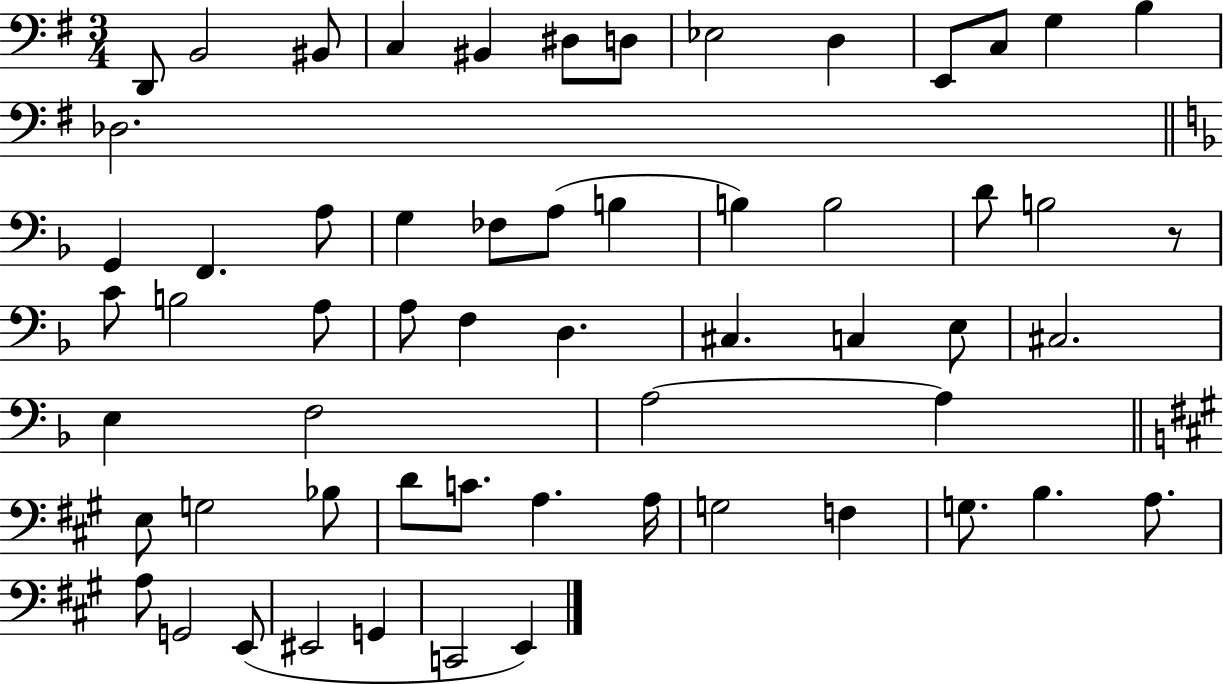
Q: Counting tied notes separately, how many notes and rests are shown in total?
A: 59